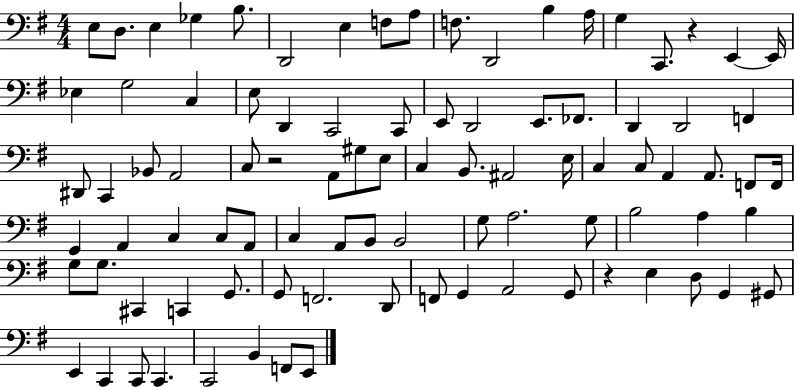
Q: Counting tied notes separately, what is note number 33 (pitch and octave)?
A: C2